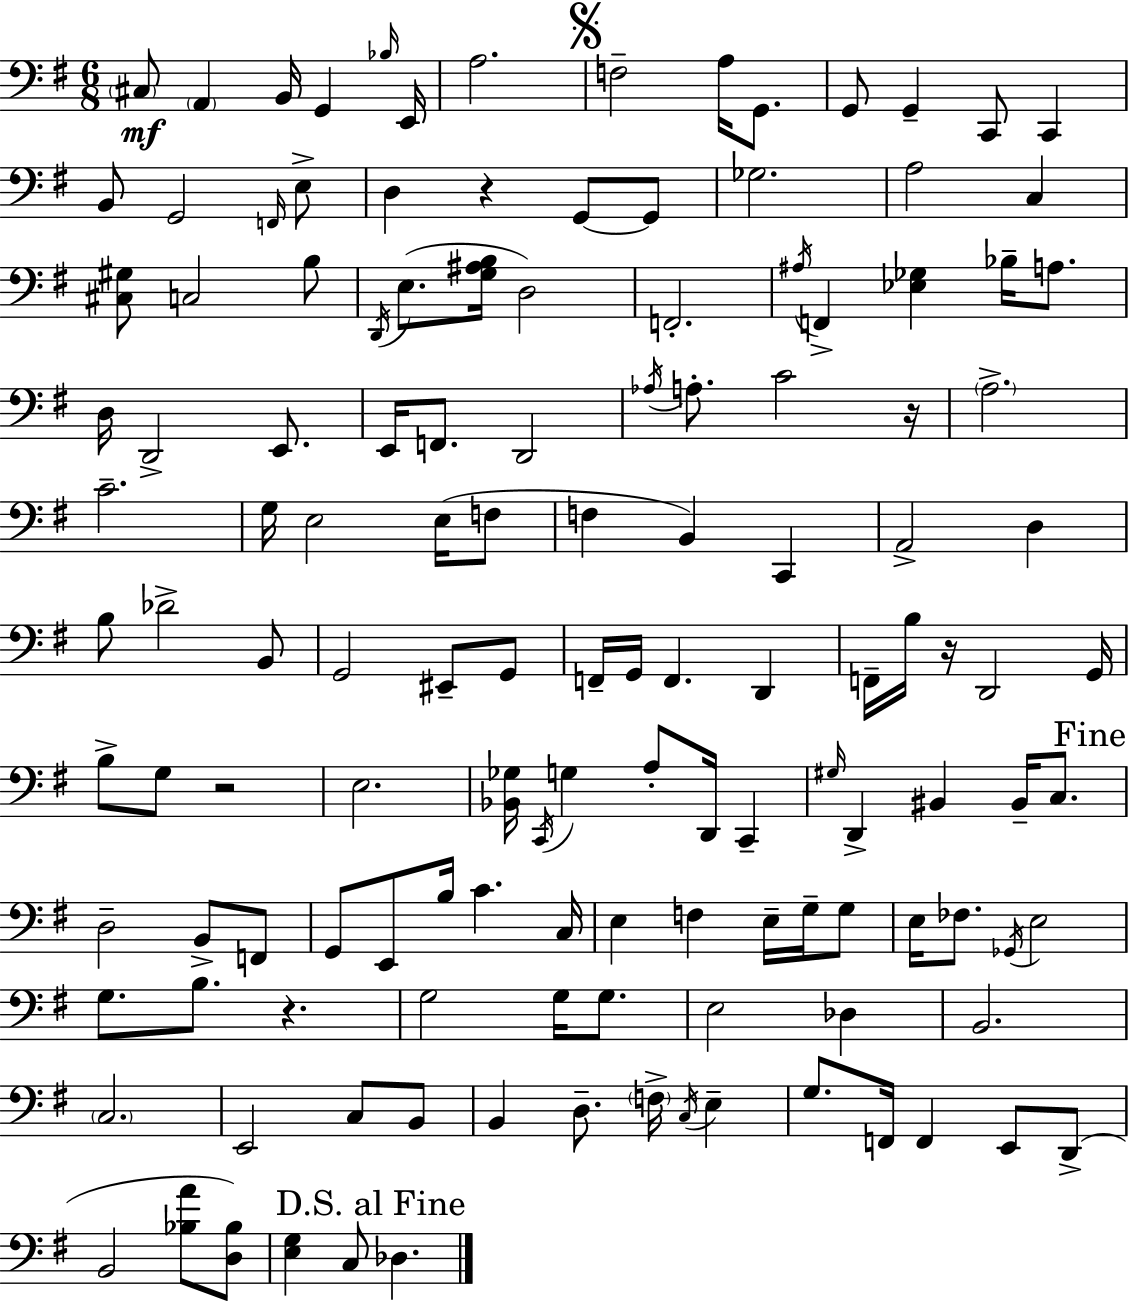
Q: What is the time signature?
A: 6/8